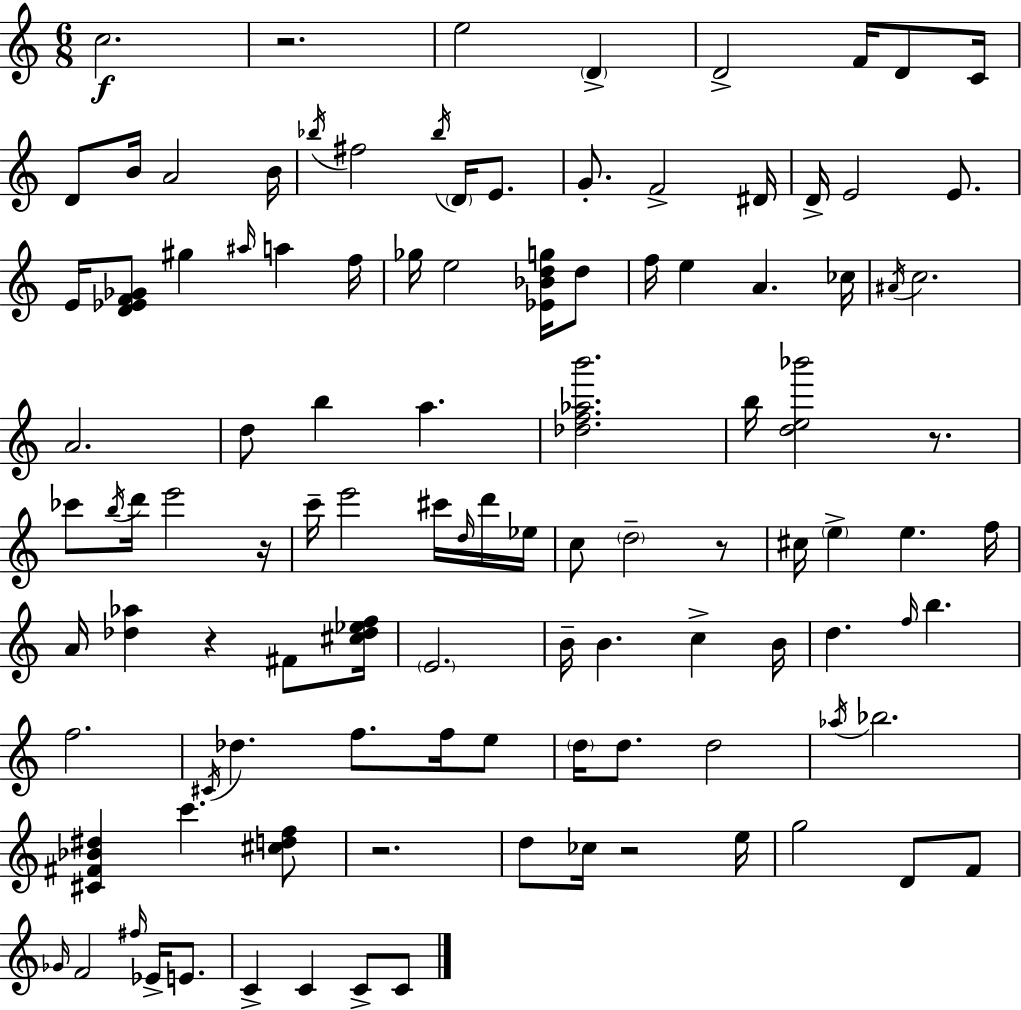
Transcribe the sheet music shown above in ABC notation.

X:1
T:
M:6/8
L:1/8
K:C
!f!c6 | z6 | e4 !accent!D2 | !accent!D4 F/2 D C/2 |
D B/2 A4 B/2 | {/_b/2} ^f4 {/_b/2} D/2 E3/2 | .G3/2 !accent!F4 ^D/2 | !accent!D/2 E4 E3/2 |
E/2 [D_EF_G] ^g2 {^a/2} =a2 f/2 | _g/2 e4 [_E_Bd=g]/2 d | f/2 e2 A3 _c/2 | {/^A/2} c6 |
A6 | d b2 a3 | [_df_ab']6 | b/2 [de_b']4 z3/2 |
_c' {/b/2} d'/2 e'4 z/2 | !tenuto!c'/2 e'4 ^c'/2 {d/2} d'/2 _e/2 | c !tenuto!d4 z | ^c/2 !accent!e2 e3 f/2 |
A/2 [_d_a]2 z2 ^F [^c_d_e=f]/2 | E6 | !tenuto!B/2 B3 !accent!c2 B/2 | d3 {f/2} b3 |
f6 | {/^C/2} _d3 f3/2 f/2 e | d/2 d3/2 d4 | {/_a/2} _b6 |
[^C^F_B^d]2 =c'3 [^c=d=f] | z6 | d _c/2 z4 e/2 | g4 D F |
{_G/2} F4 {^f/2} !accent!_E/2 =E3/2 | !accent!C2 C2 !accent!C C |]